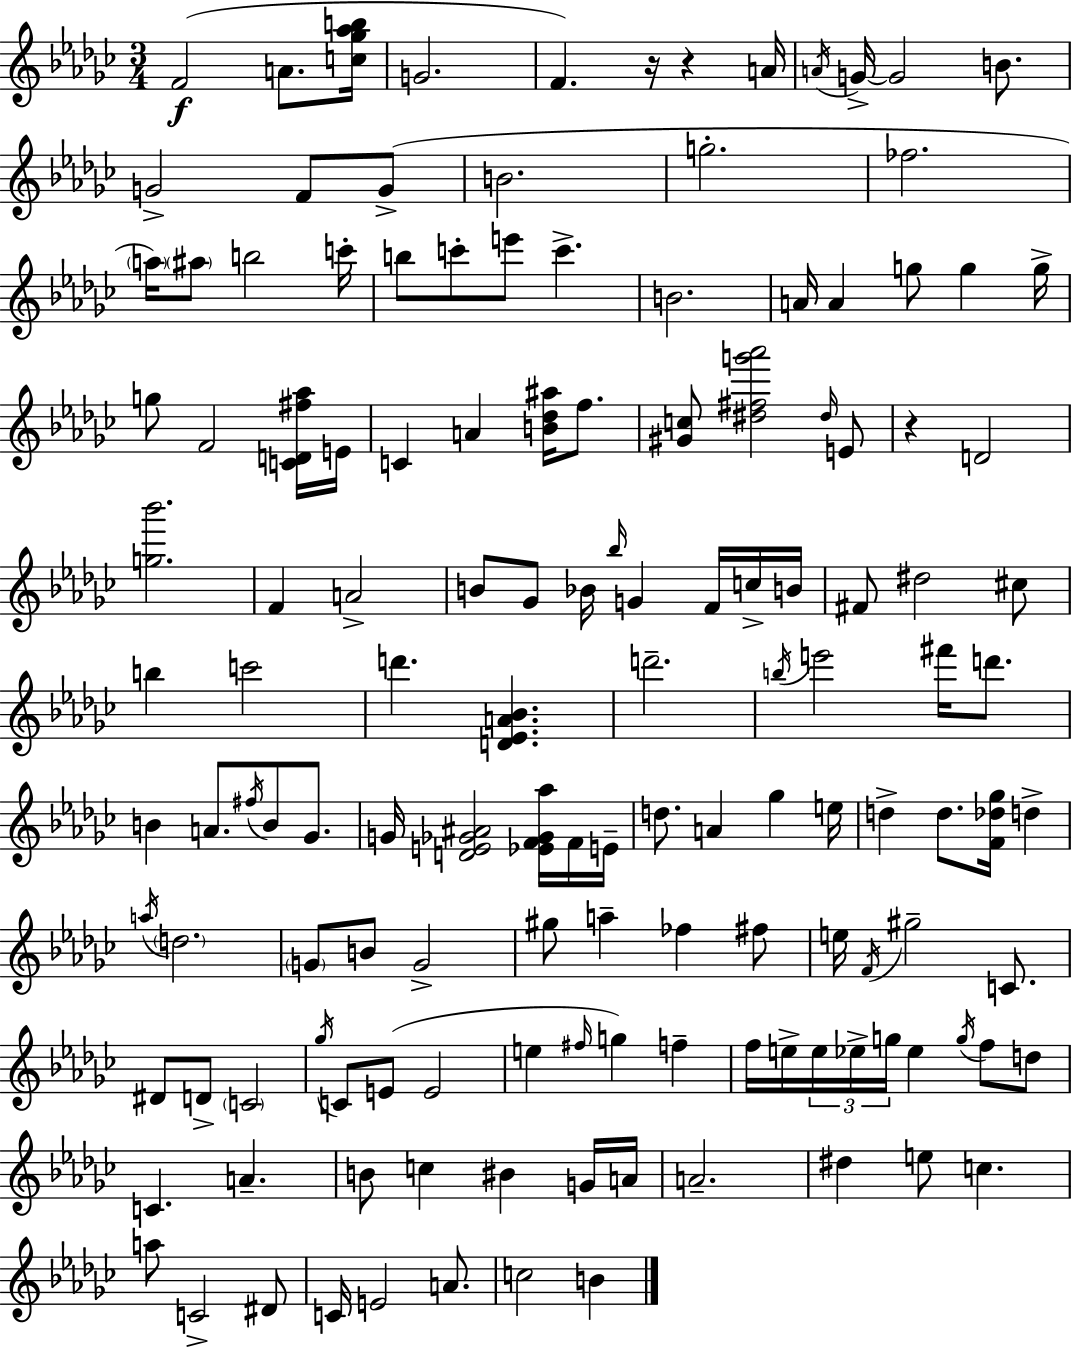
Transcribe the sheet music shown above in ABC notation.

X:1
T:
M:3/4
L:1/8
K:Ebm
(!f!F4 =A3/2 [=cg_a=b]/2 | =G6 | F3) z/2 z2 =A/2 | {/=A/2} !accent!=G/2- =G4 =B3/2 |
!accent!=G4 F (!accent!=G | =B6 | .=g6 | _f6 |
=a/2) ^a =b4 .=c'/2 | =b .=c' =e' !accent!=c'3 | =B6 | =A/2 =A2 =g =g2 !accent!=g/2 |
=g F4 [=C=D^fa]/2 =E/2 | =C2 =A2 [=Bd^a]/2 f3/2 | [^G=c] [^d^f=g'a']4 {^d/2} =E | z2 =D4 |
[=gb']6 | F2 !accent!=A4 | =B G _B/2 {_b/2} =G2 F/2 !accent!=c/2 =B/2 | ^F ^d4 ^c |
=b2 =c'4 | =d'3 [=DE=AB]3 | !tenuto!=d'6 | {/=b/2} =e'4 ^f'/2 =d'3/2 |
=B2 =A3/2 {/^f/2} =B G3/2 | =G/2 [=D=E_G^A]4 [_EF_G_a]/2 F/2 !tenuto!=E/2 | =d3/2 =A2 g2 =e/2 | !accent!=d2 =d3/2 [F_dg]/2 !accent!=d2 |
{/=a/2} =d6 | =G =B !accent!=G4 | ^g !tenuto!=a2 _f2 ^f | =e/2 {/F/2} !tenuto!^g4 =C3/2 |
^D !accent!=D =C4 | {/g/2} =C (=E =E4 | =e2 {^f/2} =g2) !tenuto!=f2 | f/2 !accent!=e/2 (3=e/2 !accent!_e/2 =g/2 _e2 {/=g/2} f =d |
=C3 !tenuto!=A3 | =B =c2 ^B2 =G/2 =A/2 | !tenuto!=A6 | ^d2 =e =c3 |
=a !accent!=C4 ^D | =C/2 =E4 =A3/2 | =c4 =B2 |]